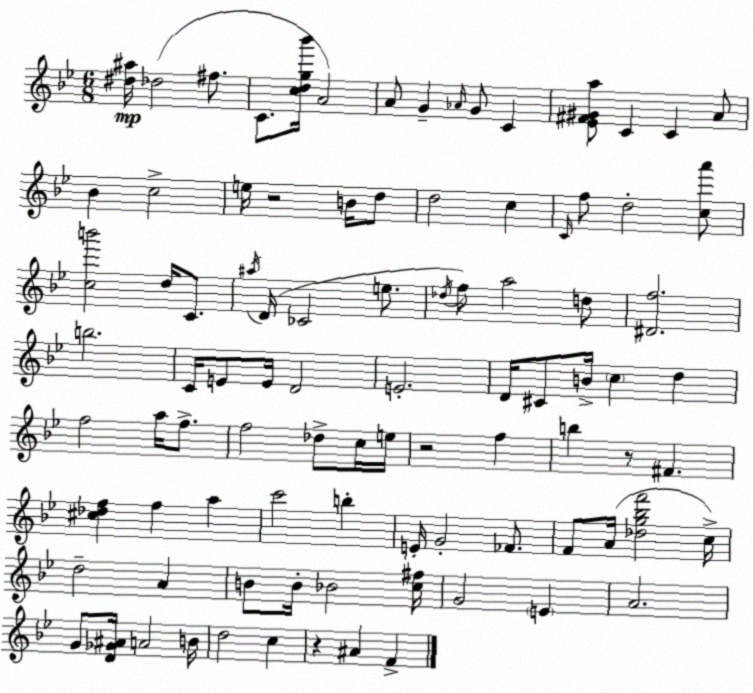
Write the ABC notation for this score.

X:1
T:
M:6/8
L:1/8
K:Gm
!mp![^d^a]/2 (_d4 ^f3/2 | C3/2 [cdgb']/2 A4) | A !tenuto!G2 {_A/2} G C2 | [E^F^Ga] C2 C2 A |
B2 !accent!c4 | =e/2 z4 =B/2 d | d4 c2 | {C/2} f .d4 [ca'] |
[c=b']4 d/2 C3/2 | {/^a/2} (D/2 _C4 =e3/2 | {/_d/2} f) a4 =d | [^Df]6 |
=b6 | C/2 =E =E/2 D4 | .=E6 | D/2 ^C !accent!=B/2 =c2 d2 |
f4 a/2 !accent!f3/2 | f4 !accent!_d c/2 =e/2 | z4 f2 | =b2 z ^F3 |
[^c_df]2 f2 a2 | c'4 .=b2 | .=E/2 .G4 _F3/2 | F (A/2 [_dgbf']4 !accent!c/2) |
!tenuto!d4 A2 | =B .=B/2 _B4 [c^f]/2 | G4 =E2 | A6 |
G [D_G^A]/2 =A4 =B/2 | d4 c2 | z2 ^A2 !accent!F2 |]